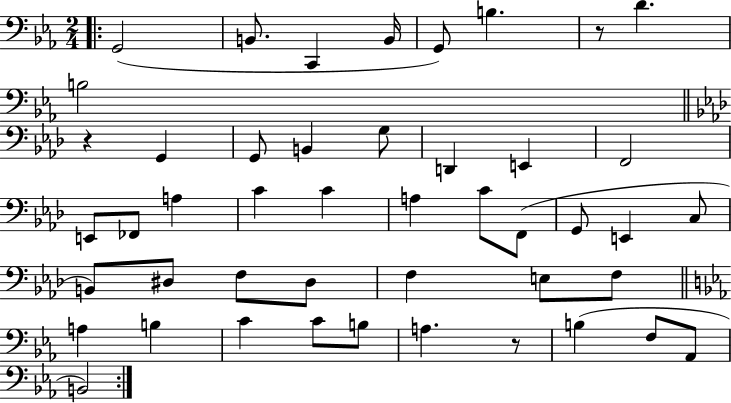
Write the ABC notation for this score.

X:1
T:
M:2/4
L:1/8
K:Eb clef=bass
|: (G,,4 | =B,,3/2 C,,2 =B,,/2 | G,,) =B,3 | z D3 |
=B,4 ||
K:Fm clef=bass
z2 G,,2 | G,, =B,,2 G, | =D,,2 =E,,2 | F,,4 |
=E,, _F,, =A,2 | C2 C2 | =A,2 C (F,, | G,, =E,,2 C, |
=B,,) ^D, F, ^D, | F,2 =E, F, ||
K:Eb clef=bass
=A,2 =B,2 | C2 C =B, | =A,3 z | (=B,2 F, A,, |
=B,,4) :|